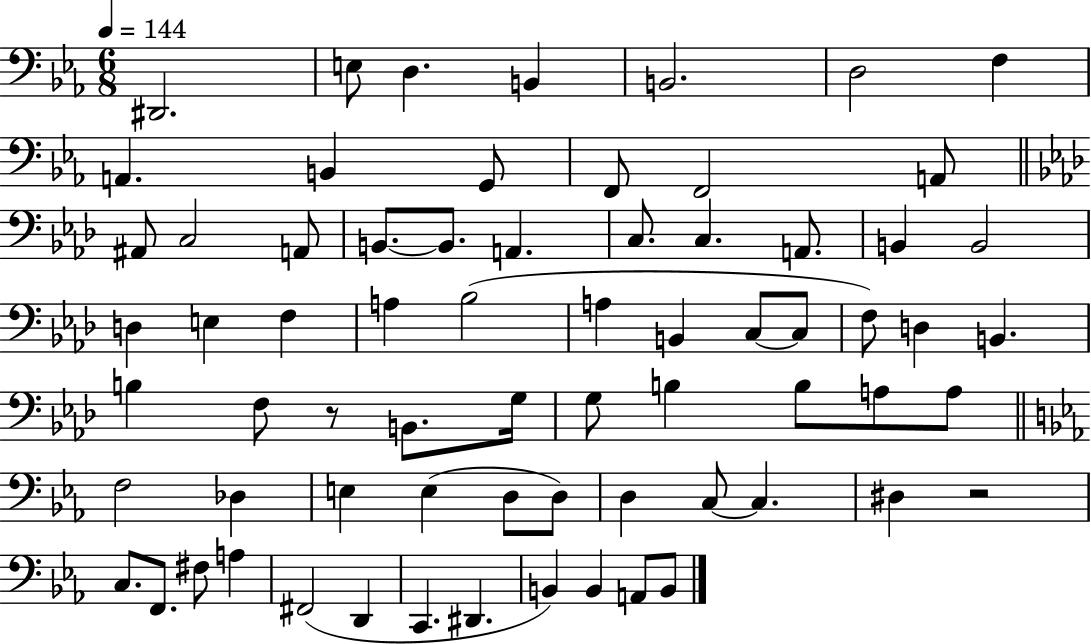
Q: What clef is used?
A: bass